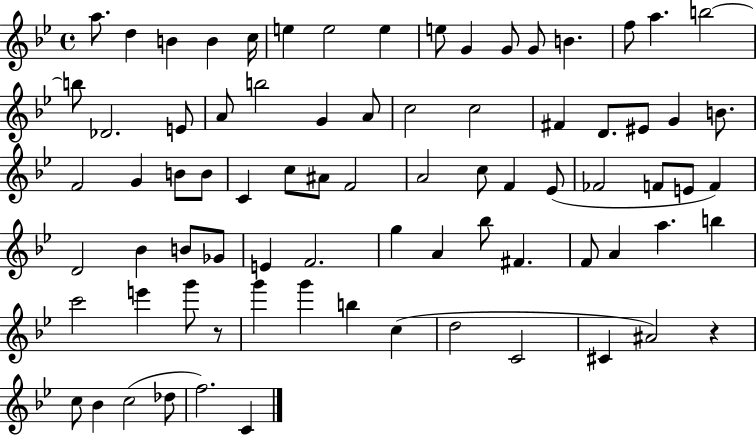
X:1
T:
M:C
L:1/8
K:Bb
a3/2 d2 =B2 =B2 c/2 | =e2 =e4 =e2 | =e G2 G G =B3 | f a3 =b4- |
=b _D6 =E | A =b4 G2 A | c4 c4 | ^F2 D3/2 ^E G2 =B3/2 |
F4 G2 =B =B | C2 c ^A F4 | A4 c F2 (E | _F4 =F =E =F2) |
D4 B2 =B _G | =E2 F6 | g2 A2 b ^F3 | F A2 a3 =b2 |
c'4 =e'2 g' z | g'2 g'2 =b2 (c2 | d4 C4 | ^C2 ^A4) z2 |
c B2 (c4 _d | f6) C2 |]